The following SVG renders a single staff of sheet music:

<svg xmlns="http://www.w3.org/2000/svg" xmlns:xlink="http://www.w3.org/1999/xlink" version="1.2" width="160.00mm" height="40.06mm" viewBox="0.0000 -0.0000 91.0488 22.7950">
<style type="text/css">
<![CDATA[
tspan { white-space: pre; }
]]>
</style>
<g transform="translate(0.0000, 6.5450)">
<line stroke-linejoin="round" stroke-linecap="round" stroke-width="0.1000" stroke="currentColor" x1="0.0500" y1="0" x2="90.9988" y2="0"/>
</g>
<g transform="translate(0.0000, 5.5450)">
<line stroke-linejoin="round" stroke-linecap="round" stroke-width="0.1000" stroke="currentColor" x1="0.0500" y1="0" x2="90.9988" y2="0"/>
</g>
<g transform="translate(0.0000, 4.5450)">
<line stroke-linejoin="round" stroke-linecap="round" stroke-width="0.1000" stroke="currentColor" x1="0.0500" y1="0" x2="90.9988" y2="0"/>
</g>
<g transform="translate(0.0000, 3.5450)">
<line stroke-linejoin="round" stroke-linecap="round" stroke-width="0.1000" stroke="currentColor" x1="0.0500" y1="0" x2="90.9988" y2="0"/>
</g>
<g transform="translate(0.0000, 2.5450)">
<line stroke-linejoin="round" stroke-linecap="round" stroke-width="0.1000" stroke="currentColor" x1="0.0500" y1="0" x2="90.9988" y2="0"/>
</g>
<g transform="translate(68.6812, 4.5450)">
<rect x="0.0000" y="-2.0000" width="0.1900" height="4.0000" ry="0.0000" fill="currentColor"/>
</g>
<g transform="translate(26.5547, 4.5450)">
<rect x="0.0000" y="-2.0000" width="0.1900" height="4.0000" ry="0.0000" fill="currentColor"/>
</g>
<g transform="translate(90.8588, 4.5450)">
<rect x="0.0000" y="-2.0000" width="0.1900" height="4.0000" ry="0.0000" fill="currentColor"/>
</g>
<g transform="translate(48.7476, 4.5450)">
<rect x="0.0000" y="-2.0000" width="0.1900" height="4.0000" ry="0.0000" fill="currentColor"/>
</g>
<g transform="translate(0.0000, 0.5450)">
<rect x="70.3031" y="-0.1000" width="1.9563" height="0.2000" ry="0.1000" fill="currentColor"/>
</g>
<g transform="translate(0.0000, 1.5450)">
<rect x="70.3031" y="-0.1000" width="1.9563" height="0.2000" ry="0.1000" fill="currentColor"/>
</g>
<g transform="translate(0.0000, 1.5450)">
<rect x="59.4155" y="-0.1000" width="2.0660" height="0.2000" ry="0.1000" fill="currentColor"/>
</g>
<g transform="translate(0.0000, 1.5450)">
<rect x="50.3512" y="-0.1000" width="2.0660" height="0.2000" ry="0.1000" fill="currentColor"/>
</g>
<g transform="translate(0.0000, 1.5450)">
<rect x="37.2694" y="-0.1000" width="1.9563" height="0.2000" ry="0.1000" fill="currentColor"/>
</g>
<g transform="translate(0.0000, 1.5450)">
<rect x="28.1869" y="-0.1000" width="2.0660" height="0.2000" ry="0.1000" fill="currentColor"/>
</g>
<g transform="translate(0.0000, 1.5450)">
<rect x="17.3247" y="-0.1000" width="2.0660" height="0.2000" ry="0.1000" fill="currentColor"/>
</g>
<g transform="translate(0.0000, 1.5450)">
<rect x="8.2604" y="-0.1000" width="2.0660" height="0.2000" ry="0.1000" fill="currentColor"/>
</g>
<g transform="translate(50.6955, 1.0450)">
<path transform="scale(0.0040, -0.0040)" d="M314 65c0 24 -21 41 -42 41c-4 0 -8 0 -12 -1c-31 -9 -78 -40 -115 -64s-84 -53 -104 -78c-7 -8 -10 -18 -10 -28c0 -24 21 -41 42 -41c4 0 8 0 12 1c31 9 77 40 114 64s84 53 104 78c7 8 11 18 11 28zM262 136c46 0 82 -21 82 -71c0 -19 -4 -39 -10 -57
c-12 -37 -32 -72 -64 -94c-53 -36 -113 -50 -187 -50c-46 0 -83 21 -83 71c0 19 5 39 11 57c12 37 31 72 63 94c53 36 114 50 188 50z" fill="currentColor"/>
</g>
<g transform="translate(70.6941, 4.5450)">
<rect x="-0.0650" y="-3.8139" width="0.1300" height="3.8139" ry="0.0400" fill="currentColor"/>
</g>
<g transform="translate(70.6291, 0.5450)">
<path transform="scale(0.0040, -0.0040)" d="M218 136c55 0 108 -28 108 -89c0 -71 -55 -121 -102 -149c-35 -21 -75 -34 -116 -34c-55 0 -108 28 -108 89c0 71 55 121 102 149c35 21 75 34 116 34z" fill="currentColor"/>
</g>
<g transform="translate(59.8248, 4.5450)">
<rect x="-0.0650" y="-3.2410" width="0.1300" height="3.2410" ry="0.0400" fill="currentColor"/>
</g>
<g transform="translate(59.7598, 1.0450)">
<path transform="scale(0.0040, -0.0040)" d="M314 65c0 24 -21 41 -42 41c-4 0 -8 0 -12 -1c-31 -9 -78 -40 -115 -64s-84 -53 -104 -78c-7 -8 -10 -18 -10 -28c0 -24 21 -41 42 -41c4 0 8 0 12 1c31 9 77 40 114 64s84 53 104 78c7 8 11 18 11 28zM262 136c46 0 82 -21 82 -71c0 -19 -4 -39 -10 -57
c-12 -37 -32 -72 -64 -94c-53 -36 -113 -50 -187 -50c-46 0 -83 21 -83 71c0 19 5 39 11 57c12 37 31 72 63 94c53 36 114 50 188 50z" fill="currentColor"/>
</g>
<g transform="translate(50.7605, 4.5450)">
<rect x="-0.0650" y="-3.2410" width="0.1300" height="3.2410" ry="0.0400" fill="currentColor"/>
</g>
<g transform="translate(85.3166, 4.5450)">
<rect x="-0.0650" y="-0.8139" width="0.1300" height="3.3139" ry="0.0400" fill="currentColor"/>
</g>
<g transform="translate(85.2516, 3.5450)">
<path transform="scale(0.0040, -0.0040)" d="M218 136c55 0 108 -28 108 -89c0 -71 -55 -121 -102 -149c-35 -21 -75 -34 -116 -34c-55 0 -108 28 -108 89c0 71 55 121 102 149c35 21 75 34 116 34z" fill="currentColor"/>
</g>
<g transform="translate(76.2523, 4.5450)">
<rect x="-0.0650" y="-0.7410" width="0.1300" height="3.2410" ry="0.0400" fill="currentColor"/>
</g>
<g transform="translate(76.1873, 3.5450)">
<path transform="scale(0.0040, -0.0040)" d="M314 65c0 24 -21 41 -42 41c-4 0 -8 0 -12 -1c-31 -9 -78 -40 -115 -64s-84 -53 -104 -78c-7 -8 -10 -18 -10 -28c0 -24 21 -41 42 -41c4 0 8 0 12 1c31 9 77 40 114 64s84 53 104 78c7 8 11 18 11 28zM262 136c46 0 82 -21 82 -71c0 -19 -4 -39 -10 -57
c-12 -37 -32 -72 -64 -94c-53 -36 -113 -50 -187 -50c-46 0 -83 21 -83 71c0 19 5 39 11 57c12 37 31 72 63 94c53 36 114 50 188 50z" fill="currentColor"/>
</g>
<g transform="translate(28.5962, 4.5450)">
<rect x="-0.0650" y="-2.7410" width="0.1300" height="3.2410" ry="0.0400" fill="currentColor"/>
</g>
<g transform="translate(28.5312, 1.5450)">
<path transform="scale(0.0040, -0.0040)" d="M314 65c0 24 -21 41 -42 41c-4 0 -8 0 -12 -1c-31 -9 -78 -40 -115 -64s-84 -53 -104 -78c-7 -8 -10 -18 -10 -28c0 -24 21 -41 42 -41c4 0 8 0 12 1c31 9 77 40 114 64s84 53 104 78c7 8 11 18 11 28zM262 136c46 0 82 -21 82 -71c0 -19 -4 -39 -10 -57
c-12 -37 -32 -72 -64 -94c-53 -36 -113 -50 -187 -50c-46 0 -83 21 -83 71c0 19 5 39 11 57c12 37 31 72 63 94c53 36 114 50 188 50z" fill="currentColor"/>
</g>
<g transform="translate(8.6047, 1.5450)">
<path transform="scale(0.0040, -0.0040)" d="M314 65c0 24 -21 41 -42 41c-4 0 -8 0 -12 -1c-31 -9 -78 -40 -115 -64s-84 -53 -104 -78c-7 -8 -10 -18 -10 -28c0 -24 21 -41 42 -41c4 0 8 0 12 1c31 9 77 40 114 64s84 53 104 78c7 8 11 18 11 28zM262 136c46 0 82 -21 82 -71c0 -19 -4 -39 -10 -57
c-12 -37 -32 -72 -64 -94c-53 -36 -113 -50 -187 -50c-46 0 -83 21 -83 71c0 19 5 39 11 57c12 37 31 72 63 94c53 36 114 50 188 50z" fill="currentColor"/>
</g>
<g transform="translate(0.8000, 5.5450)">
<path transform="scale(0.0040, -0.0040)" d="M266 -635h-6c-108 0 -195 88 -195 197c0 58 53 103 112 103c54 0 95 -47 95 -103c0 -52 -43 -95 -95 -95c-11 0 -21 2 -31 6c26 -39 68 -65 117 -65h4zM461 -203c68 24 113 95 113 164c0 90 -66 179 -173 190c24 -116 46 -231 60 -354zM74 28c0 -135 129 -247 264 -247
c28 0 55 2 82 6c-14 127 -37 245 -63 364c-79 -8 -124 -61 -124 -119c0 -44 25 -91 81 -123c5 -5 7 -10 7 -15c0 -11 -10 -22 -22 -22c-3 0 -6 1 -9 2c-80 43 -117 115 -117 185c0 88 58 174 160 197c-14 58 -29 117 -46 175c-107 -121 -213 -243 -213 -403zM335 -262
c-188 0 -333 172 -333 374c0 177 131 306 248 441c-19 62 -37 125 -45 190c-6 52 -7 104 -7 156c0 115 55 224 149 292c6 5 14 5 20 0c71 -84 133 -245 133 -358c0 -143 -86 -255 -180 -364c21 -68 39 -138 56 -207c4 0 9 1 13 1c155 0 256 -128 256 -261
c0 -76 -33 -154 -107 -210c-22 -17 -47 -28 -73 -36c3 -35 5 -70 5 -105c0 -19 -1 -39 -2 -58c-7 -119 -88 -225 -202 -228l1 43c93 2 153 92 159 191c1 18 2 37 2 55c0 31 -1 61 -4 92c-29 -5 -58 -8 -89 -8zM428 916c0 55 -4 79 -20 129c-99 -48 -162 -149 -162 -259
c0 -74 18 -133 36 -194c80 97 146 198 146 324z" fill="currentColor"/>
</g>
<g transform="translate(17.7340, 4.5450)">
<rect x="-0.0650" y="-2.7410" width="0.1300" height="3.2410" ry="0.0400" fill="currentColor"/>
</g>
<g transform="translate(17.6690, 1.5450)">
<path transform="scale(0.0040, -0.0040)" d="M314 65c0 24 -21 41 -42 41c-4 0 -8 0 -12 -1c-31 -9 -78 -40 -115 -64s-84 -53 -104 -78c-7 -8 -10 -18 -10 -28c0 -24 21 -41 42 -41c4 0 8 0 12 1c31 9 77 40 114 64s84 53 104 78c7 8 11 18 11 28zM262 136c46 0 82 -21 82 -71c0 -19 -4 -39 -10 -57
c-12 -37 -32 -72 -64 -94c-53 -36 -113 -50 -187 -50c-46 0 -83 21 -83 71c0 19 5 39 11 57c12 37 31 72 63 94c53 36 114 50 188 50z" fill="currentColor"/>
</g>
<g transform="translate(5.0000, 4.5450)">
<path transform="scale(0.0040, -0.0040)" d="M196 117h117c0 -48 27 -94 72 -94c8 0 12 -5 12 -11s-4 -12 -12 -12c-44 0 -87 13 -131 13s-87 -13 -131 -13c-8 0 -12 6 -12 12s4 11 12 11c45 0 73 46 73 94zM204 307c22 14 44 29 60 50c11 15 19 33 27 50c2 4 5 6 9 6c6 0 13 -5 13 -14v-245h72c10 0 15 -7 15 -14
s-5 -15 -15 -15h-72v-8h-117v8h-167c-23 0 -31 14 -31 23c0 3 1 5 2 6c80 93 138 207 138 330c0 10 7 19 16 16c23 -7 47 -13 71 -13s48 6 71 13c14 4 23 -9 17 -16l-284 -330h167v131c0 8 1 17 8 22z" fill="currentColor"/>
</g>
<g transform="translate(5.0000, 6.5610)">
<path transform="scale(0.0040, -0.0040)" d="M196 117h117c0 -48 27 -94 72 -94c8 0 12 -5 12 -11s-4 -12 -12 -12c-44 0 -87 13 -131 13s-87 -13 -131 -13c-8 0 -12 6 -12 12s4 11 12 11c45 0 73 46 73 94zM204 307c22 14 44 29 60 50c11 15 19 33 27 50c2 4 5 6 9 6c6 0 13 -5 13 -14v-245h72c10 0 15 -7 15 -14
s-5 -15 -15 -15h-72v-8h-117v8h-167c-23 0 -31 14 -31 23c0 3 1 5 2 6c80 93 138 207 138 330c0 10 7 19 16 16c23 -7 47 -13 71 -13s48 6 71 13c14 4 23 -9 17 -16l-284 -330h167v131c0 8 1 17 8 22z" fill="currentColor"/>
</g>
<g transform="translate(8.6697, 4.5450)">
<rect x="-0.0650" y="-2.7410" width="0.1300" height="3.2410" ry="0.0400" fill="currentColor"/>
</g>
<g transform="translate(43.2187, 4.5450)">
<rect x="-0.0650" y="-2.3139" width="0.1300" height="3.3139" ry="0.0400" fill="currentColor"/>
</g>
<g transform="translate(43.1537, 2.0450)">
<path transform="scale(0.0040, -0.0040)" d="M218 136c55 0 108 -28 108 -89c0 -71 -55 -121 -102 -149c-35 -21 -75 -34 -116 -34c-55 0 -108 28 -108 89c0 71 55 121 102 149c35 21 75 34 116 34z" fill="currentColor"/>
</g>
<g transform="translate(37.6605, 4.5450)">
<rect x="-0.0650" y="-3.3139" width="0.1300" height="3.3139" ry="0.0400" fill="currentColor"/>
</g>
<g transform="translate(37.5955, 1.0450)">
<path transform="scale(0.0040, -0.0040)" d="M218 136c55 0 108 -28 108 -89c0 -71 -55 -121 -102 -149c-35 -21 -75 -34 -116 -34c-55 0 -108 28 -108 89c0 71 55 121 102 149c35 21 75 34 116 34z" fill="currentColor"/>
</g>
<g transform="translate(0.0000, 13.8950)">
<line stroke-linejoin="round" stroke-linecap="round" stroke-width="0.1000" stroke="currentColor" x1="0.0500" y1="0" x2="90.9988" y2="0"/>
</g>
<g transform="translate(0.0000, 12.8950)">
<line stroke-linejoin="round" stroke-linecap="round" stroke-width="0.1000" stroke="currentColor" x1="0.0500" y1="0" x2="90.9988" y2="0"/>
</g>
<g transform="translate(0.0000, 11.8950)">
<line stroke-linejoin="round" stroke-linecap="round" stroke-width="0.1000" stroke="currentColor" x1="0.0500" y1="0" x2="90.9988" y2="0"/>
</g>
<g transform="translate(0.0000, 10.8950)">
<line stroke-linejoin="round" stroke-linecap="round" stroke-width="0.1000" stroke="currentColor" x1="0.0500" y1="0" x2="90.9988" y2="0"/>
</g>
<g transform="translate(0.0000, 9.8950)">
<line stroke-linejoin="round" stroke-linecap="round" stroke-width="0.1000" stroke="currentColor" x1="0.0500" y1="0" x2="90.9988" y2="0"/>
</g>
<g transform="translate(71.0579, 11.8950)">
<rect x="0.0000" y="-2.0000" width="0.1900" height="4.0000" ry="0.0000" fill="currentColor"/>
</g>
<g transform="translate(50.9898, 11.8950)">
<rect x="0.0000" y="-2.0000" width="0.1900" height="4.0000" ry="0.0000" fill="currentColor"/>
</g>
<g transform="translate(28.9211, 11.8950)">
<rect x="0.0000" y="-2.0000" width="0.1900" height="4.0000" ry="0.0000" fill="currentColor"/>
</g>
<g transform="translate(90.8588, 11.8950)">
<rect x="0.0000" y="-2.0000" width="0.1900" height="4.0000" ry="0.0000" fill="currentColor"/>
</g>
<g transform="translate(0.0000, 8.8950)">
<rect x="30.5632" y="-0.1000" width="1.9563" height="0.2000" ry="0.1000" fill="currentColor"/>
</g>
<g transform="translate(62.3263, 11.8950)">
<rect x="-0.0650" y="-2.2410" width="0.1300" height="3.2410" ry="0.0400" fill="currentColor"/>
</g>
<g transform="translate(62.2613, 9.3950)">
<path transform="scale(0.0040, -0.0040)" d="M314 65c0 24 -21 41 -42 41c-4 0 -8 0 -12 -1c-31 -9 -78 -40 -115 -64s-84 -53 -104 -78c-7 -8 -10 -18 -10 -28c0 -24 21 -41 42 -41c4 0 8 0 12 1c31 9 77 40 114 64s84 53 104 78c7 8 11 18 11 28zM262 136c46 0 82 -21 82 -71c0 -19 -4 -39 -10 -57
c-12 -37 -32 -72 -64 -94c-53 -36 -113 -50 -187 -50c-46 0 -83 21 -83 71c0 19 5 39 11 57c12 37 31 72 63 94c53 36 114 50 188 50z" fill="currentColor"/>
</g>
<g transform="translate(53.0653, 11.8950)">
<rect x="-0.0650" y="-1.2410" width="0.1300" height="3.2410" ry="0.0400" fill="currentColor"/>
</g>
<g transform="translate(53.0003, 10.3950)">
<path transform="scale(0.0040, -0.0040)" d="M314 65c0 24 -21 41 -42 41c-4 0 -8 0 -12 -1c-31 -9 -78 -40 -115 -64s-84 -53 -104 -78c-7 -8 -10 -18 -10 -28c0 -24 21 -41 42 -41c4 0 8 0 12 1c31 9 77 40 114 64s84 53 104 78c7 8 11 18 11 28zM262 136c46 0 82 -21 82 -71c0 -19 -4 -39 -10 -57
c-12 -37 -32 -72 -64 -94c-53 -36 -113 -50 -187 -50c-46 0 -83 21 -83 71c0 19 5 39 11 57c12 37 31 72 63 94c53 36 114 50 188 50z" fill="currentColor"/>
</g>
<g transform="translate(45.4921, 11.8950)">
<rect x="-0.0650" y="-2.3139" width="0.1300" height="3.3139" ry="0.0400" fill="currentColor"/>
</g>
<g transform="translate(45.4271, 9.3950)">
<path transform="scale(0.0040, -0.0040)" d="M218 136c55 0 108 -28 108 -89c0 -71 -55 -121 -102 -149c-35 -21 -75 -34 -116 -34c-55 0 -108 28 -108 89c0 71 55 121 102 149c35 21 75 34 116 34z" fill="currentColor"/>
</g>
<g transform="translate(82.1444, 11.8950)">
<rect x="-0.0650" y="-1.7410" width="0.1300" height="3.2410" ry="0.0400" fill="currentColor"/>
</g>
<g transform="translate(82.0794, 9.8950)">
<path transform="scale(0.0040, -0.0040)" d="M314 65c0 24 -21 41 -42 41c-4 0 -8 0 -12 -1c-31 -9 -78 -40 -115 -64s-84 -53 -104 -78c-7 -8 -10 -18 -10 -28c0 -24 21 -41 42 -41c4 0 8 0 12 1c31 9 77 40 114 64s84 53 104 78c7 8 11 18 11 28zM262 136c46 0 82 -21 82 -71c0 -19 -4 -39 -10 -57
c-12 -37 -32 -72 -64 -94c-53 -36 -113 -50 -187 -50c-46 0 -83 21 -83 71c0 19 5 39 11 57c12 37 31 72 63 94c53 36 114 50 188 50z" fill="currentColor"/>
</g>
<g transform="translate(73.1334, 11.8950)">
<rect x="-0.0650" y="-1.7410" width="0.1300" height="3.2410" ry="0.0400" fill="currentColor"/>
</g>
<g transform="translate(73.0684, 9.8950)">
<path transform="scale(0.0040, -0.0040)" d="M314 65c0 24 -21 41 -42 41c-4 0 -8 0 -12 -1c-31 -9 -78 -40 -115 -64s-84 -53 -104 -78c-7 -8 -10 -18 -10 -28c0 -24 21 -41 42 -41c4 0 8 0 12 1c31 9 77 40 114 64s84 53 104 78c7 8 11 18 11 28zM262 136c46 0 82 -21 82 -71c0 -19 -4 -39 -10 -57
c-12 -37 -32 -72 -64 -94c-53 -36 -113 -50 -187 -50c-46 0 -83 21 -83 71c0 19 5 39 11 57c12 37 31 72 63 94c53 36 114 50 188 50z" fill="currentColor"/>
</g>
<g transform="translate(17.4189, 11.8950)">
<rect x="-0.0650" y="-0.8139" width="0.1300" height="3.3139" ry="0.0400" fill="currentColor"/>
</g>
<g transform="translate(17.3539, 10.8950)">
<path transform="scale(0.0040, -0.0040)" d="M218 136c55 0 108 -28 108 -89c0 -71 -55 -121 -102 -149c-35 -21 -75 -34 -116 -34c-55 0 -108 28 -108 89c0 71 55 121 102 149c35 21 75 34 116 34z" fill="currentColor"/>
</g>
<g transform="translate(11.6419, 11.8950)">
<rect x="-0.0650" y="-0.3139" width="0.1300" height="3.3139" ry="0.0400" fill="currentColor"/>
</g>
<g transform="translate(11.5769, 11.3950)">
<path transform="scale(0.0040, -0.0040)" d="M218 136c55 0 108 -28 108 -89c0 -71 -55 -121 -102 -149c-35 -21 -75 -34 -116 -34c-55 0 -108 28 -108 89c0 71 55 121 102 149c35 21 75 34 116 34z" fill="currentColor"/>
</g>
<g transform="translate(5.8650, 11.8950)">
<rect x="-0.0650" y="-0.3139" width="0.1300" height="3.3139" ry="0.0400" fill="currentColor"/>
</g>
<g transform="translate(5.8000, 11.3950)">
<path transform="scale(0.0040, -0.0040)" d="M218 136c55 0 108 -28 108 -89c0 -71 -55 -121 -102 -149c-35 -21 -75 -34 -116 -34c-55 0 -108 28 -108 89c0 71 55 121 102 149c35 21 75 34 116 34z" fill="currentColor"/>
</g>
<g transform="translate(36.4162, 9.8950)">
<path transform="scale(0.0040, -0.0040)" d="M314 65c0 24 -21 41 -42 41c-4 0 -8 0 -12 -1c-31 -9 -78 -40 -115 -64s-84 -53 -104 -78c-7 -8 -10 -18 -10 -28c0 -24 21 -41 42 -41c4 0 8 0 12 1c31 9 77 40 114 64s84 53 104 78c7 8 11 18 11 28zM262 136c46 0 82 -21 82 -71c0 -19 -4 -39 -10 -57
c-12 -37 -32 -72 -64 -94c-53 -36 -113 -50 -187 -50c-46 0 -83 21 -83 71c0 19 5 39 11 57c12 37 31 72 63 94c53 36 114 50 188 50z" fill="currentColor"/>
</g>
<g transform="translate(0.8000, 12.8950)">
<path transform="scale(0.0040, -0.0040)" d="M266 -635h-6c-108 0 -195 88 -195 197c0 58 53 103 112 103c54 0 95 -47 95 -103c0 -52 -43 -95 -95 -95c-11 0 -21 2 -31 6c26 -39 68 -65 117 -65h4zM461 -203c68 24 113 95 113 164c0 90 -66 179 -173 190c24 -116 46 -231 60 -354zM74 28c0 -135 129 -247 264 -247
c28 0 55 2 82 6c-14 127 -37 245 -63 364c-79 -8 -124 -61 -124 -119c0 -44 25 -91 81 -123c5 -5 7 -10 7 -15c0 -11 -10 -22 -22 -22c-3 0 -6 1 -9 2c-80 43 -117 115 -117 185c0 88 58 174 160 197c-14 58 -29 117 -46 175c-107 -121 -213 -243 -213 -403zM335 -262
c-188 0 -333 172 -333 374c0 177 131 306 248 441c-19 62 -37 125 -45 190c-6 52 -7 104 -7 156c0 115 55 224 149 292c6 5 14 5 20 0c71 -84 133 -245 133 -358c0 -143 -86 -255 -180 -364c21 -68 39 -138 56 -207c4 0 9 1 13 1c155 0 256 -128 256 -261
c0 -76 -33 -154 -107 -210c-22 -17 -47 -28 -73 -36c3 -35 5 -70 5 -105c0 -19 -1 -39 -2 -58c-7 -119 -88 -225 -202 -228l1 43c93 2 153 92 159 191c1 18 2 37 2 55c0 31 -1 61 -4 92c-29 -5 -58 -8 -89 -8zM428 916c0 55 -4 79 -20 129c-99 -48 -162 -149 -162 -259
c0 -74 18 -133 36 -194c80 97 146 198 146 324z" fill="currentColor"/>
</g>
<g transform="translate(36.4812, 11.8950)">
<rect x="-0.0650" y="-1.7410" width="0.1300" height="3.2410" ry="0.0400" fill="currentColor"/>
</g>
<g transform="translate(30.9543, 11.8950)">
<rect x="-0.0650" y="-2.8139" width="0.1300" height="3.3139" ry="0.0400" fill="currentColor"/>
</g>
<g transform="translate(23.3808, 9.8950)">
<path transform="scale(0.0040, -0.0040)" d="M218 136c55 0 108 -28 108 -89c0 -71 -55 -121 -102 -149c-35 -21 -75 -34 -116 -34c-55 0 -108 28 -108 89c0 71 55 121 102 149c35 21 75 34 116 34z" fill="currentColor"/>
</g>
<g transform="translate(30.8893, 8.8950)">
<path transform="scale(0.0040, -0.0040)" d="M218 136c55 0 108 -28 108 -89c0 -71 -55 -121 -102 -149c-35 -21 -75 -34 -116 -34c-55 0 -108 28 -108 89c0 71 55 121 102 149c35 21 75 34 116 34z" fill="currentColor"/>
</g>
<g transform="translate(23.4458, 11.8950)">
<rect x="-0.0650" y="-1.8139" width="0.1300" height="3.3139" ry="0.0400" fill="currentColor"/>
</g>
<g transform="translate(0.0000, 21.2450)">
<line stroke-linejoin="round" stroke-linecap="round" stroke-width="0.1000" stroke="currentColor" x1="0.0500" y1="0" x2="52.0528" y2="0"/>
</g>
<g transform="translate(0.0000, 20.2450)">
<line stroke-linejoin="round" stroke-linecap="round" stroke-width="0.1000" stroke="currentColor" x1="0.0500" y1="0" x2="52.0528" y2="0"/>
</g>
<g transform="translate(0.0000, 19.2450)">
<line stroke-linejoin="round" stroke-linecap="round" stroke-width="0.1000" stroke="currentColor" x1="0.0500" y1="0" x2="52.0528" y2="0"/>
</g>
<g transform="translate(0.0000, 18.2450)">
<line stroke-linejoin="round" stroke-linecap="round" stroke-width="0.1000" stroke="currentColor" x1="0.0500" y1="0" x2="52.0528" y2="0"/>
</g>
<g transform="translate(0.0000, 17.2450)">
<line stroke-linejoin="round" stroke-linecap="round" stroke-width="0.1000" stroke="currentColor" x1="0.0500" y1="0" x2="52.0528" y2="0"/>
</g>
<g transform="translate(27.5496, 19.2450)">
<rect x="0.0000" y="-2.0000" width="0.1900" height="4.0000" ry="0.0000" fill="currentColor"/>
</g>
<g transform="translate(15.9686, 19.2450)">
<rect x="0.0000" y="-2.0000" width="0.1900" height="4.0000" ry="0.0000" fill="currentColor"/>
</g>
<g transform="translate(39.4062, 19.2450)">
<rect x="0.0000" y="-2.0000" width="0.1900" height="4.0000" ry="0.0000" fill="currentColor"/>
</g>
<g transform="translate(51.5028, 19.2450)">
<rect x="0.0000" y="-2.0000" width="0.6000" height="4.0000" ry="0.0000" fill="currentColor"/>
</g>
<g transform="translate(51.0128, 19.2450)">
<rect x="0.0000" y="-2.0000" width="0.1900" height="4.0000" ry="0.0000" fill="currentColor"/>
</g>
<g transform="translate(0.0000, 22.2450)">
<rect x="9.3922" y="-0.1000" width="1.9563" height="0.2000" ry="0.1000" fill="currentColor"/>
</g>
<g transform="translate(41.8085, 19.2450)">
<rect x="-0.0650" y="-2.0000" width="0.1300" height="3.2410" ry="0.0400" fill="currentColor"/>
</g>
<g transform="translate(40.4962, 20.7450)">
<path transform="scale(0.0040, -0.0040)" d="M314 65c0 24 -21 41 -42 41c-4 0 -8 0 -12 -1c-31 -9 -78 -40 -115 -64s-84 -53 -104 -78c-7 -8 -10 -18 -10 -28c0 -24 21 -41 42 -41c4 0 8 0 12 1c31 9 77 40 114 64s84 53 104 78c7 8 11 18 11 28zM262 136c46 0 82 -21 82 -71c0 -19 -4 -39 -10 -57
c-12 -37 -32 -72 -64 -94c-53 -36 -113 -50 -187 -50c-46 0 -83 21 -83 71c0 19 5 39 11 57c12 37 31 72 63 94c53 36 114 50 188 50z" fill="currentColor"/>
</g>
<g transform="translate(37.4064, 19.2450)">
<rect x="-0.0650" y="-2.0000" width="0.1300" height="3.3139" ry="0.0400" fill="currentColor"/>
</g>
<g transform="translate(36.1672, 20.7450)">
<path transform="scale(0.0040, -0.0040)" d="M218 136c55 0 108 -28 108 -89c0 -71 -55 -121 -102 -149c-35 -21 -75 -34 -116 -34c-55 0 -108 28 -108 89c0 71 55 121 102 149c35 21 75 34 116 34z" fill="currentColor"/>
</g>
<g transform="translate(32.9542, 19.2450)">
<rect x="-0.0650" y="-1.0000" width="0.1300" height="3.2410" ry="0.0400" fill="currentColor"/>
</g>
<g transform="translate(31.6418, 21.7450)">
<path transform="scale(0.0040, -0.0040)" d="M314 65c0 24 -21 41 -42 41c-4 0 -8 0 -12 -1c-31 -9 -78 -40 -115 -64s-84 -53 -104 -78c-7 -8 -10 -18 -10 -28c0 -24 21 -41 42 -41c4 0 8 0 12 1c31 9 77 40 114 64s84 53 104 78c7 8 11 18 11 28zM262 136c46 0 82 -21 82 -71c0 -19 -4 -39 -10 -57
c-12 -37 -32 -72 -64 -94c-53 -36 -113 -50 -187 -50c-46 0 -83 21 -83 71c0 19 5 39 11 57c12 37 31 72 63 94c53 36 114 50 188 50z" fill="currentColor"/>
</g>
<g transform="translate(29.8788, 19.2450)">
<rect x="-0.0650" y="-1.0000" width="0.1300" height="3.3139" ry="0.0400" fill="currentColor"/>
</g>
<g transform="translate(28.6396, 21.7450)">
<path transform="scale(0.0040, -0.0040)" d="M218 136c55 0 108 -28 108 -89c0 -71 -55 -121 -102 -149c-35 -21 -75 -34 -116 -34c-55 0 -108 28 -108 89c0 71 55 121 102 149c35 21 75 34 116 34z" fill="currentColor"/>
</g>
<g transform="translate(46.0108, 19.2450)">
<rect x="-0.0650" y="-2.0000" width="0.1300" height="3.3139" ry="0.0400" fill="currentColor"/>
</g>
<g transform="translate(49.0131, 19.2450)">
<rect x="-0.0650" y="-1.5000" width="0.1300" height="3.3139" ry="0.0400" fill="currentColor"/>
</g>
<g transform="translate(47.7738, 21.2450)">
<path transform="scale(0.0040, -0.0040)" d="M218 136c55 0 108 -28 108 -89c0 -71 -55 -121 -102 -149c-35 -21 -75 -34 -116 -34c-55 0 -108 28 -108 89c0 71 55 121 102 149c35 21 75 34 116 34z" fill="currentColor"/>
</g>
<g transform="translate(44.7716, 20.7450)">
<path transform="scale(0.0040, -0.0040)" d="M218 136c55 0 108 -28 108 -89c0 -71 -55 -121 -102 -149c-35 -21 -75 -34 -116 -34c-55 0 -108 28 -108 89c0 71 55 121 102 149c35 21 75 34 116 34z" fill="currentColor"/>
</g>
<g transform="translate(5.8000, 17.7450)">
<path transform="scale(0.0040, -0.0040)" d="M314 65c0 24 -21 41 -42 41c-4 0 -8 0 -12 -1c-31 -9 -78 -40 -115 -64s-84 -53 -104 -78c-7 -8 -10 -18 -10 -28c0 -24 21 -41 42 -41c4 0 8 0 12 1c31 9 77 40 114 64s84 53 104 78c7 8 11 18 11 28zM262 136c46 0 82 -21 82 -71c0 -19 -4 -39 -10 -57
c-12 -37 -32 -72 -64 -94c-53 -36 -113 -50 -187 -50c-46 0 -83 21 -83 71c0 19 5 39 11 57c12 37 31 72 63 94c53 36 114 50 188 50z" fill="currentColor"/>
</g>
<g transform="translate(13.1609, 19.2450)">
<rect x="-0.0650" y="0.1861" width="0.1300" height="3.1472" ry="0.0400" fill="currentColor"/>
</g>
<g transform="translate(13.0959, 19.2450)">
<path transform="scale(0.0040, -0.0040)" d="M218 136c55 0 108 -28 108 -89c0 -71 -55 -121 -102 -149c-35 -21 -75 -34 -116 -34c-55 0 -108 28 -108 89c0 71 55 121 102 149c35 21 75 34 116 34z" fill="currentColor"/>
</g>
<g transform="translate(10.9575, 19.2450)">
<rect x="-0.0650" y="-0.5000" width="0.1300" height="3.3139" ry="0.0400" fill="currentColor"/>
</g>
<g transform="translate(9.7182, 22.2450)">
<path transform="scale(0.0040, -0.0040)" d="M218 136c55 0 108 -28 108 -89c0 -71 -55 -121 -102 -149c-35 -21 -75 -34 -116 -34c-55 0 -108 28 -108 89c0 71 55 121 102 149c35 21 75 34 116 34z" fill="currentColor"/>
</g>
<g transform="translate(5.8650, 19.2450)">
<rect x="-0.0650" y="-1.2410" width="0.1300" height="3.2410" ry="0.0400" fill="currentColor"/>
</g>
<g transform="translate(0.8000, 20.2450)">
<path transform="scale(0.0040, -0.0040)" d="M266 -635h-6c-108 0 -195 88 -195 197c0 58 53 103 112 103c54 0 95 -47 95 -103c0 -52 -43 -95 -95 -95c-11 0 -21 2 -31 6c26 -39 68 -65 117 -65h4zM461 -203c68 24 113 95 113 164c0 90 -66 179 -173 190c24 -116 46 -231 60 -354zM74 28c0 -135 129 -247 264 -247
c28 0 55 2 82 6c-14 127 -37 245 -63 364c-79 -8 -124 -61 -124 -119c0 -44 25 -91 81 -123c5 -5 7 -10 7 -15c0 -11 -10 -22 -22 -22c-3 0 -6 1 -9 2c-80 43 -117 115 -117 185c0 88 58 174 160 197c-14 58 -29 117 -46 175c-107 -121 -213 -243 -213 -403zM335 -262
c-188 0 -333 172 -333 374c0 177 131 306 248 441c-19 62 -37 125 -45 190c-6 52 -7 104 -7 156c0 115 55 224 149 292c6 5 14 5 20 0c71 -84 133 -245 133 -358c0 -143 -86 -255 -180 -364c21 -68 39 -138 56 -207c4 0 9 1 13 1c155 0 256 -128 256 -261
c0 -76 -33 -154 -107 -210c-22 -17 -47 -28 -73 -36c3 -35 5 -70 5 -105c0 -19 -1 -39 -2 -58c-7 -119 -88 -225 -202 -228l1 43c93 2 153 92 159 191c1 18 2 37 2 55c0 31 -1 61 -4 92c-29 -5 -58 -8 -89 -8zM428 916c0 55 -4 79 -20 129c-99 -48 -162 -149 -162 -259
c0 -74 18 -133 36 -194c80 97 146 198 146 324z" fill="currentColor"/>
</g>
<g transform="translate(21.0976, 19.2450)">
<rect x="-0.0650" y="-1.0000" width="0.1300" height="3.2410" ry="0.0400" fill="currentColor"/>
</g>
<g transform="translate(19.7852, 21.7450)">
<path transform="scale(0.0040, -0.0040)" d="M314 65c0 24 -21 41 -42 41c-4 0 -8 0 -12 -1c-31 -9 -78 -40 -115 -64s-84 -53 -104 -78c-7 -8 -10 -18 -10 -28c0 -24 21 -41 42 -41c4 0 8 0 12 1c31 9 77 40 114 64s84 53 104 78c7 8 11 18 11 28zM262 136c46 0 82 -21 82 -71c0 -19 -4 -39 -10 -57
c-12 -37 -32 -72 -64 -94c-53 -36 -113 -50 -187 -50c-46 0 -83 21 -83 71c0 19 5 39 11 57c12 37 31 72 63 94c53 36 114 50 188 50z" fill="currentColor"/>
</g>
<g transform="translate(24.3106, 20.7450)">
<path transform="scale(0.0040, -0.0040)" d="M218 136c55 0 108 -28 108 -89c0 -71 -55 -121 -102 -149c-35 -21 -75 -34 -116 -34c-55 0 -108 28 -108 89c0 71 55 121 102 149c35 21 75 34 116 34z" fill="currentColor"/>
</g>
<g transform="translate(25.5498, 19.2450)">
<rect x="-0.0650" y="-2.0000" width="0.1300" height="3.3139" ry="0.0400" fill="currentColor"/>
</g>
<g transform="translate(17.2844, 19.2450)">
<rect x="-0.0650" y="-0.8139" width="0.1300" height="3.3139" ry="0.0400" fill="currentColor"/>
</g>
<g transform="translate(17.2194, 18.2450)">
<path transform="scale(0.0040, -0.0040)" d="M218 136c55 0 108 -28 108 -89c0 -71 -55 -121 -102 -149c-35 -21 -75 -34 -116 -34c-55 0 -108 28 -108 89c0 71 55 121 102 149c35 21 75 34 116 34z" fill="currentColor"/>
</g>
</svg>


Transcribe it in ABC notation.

X:1
T:
M:4/4
L:1/8
K:C
a4 a4 | a4 b2 g2 | b4 b4 | c'2 d4 d2 |
c2 c2 d2 f2 | a2 f4 g2 | e4 g4 | f4 f4 |
e4 C2 B2 | d2 D4 F2 | D2 D4 F2 | F4 F2 E2 |]